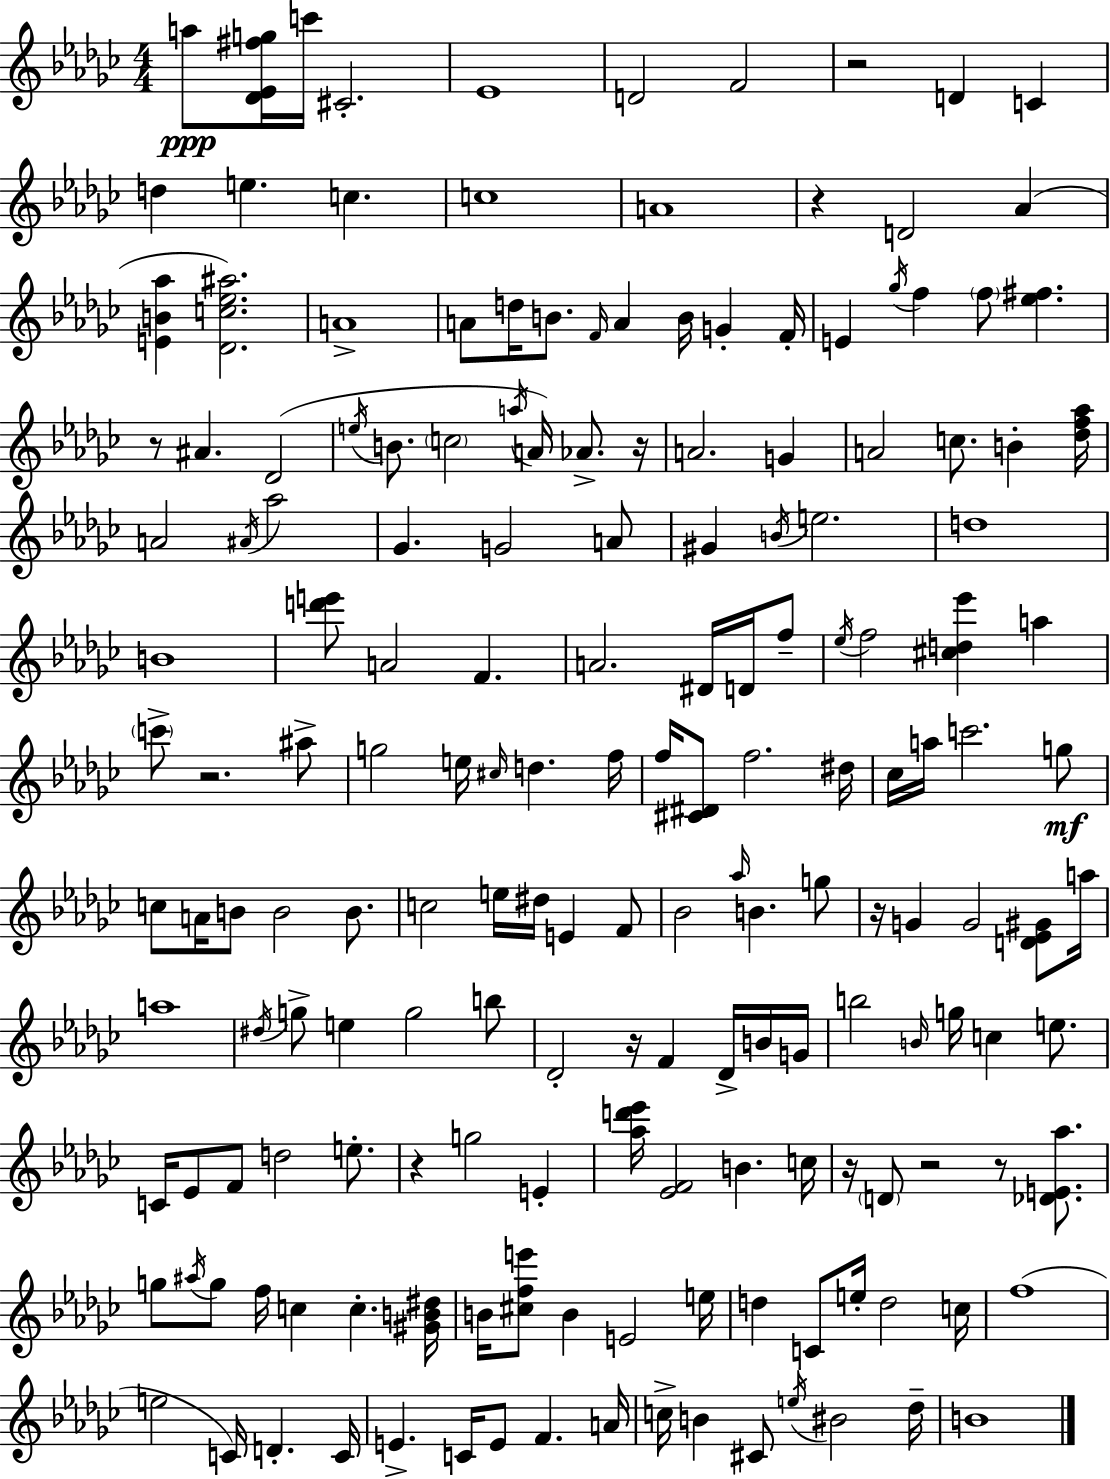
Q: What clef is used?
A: treble